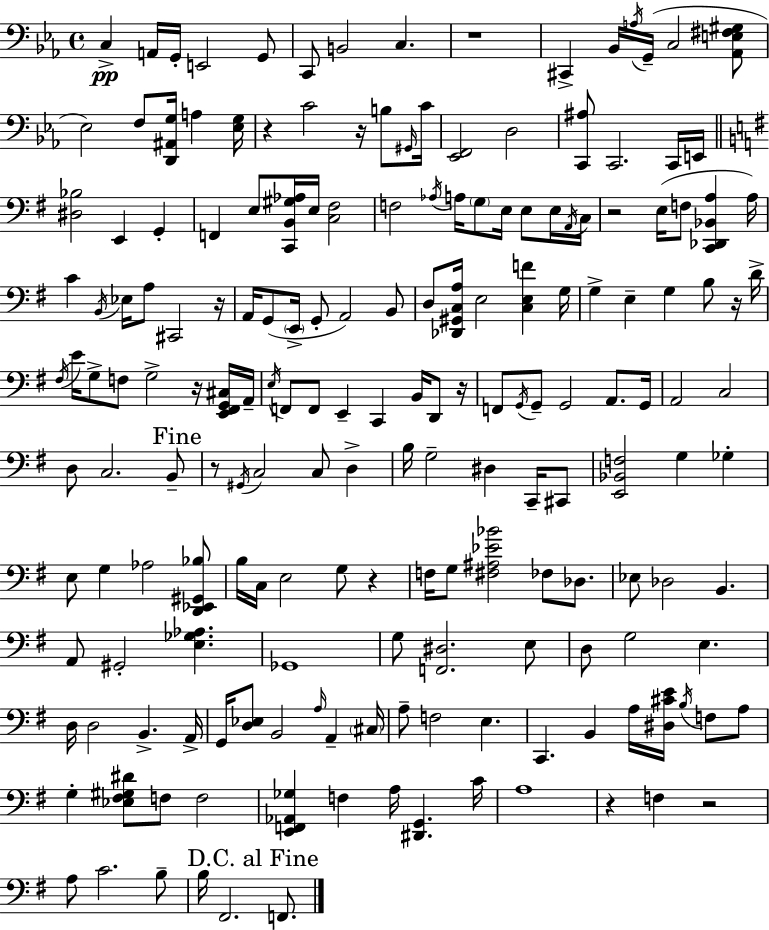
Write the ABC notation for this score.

X:1
T:
M:C
L:1/8
K:Eb clef=bass
!pp!!accent!C,2 =A,,/2 .G,,/2 =E,,4 G,, | C,, =B,,4 C,3 | z8 | !accent!^C,,2 B,,/2 {/=A,/2} (!tenuto!G,,/2 =C,4 [_A,,=E,^F,^G,] |
E,4) F, [D,,^A,,G,]/2 =A,2 [E,G,]/2 | z2 C4 z/2 =B, {^G,,/2} C/2 | [E,,F,,]4 D,4 | [C,,^A,] C,,6 C,,/2 =E,,/2 ||
K:Em clef=bass
[^D,_B,]4 E,,2 .G,,2 | =F,,2 E, [C,,B,,^G,_A,]/2 E,/2 [C,^F,]4 | =F,4 {/_A,/2} =A,/2 G, E,/2 E, E,/2 {/=A,,/2} C,/2 | z4 (E,/2 =F, [C,,_D,,_B,,A,]2 A,/2) |
C2 {/B,,/2} _E,/2 A, ^C,,4 z/2 | A,,/2 (G,, !accent!E,,/2 .G,, A,,4) B,, | D, [_D,,^G,,C,A,]/2 E,4 [C,E,=F]2 =G,/2 | !accent!G,2 !tenuto!E,2 G,2 B, z/2 !accent!D/2 |
{/F,/2} E/2 !accent!G, =F, !accent!G,4 z/2 [E,,^F,,G,,^C,]/2 !tenuto!A,,/2 | {/E,/2} =F,, =F,, !tenuto!E,,2 C,,2 B,,/2 D,, z/2 | =F,, {/G,,/2} !tenuto!G,, G,,4 A,,3/2 G,,/2 | A,,4 C,4 |
D, C,6 !tenuto!B,, "^Fine"| z {/^G,,/2} C,4 C, !accent!D,2 | B,/2 !tenuto!G,4 ^D,2 !tenuto!C,,/2 ^C,, | [E,,_B,,=F,]4 G,2 ._G,2 |
E, G,2 _A,4 [D,,_E,,^G,,_B,] | B,/2 C,/2 E,4 G, z2 | =F,/2 G, [^F,^A,_E_B]4 _F, _D,3/2 | _E, _D,4 B,,3 |
A,, .^G,,4 [E,_G,_A,]3 | _G,,8 | G, [=F,,^D,]6 E, | D, G,4 E,3 |
D,/2 D,4 !accent!B,,3 !accent!A,,/2 | G,,/2 [D,_E,] B,,4 {A,/2} !tenuto!A,,2 ^C,/2 | !tenuto!A, =F,4 E,3 | C,,3 B,,2 A,/2 [^D,^CE]/2 {/B,/2} =F, A, |
.G,2 [_E,F,^G,^D] =F, =F,4 | [E,,=F,,_A,,_G,]2 =F,2 =A,/2 [^D,,=G,,]3 C/2 | A,8 | z2 =F,2 z4 |
A, C6 !tenuto!B, | B,/2 F,,6 =F,,3/2 "^D.C. al Fine"|]